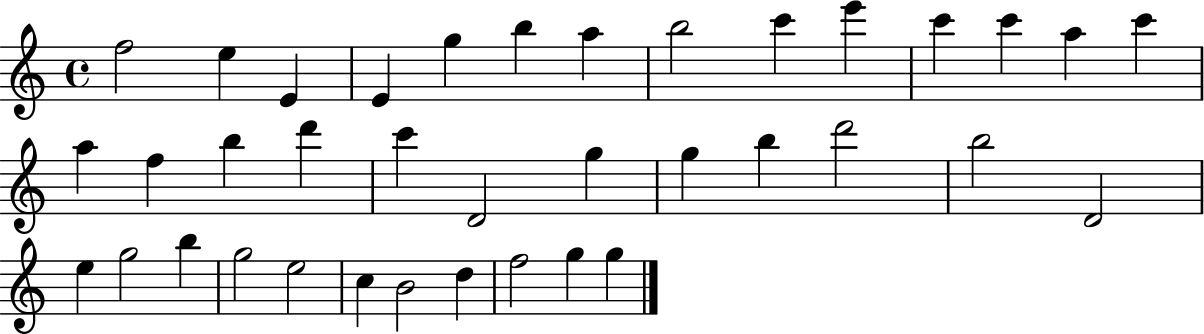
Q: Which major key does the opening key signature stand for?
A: C major